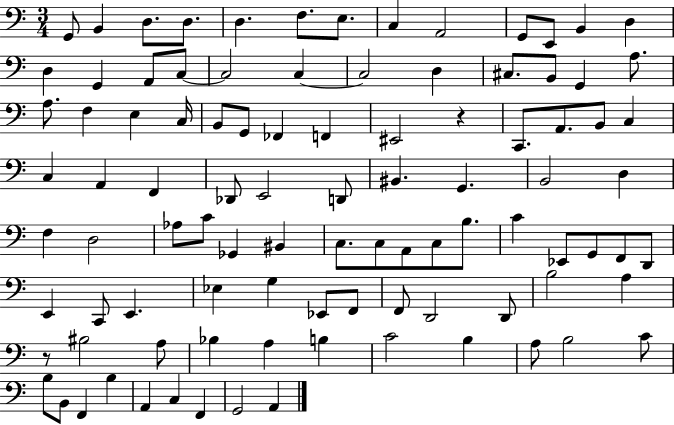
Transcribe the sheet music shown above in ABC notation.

X:1
T:
M:3/4
L:1/8
K:C clef=bass
G,, B,,2 D,3/2 D,3/2 | D,3 F,3/2 E,3/2 | C,2 A,,4 | G,, E,, B,,2 D,2 |
D,2 G,,2 A,, C,- | C,4 C,2- | C,4 D,2 | ^C,3/2 B,, G,,2 A,3/2 |
A,3/2 F,2 E,2 C,/2 | B,, G,, _F,,2 =F,,2 | ^E,,4 z2 | C,,3/2 A,,3/2 B,, C,2 |
C,2 A,,2 F,,2 | _D,, E,,4 =D,, | ^B,,3 G,,3 | B,,4 D,2 |
F,2 D,4 | _A, C _G,,2 ^B,,2 | C,3/2 C, A,, C, B,3/2 | C2 _E,, G,, F,, D,, |
E,,2 C,, E,,3 | _E,2 G,2 _E,, F,, | F,, D,,4 D,, | B,4 A,2 |
z ^B,4 A, | _B,2 A,2 =B,2 | C4 B,2 | A, B,4 C |
B, B,, F,,2 B,2 | A,,2 C,2 F,,2 | G,,4 A,,2 |]